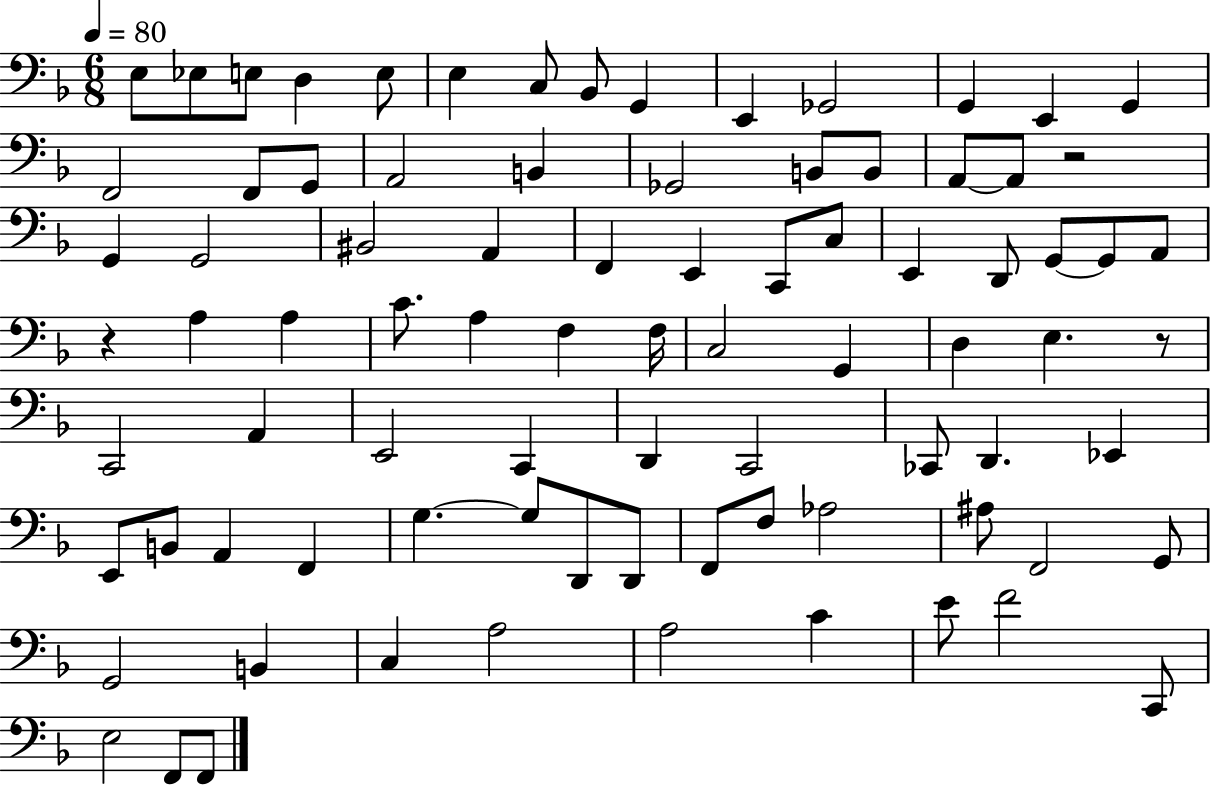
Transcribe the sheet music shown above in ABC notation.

X:1
T:
M:6/8
L:1/8
Q:1/4=80
K:F clef=bass
E, _E, =E, D,2 =E, | E,2 C, B,, G,,2 | E,,2 _G,,4 | G,,2 E,,2 G,,2 |
F,,4 F,, G,, | A,,4 =B,,2 | _G,,4 =B,, =B,, | A,,- A,, z4 |
G,,2 G,,4 | ^B,,4 A,,2 | F,,2 E,,2 C,, C, | E,,2 D,, G,,- G,, A,, |
z2 A,2 A,2 | C3/2 A,2 F,2 F,/2 | C,4 G,,2 | D,2 E,3 z |
C,,4 A,,2 | E,,4 C,,2 | D,,2 C,,4 | _C,, D,,3 _E,,2 |
E,, =B,, A,,2 F,,2 | G,3- G, D,, D,, | F,, F, _A,4 | ^A, F,,4 G,, |
G,,4 =B,,2 | C,2 A,4 | A,4 C2 | E F4 C,, |
E,4 F,, F,, |]